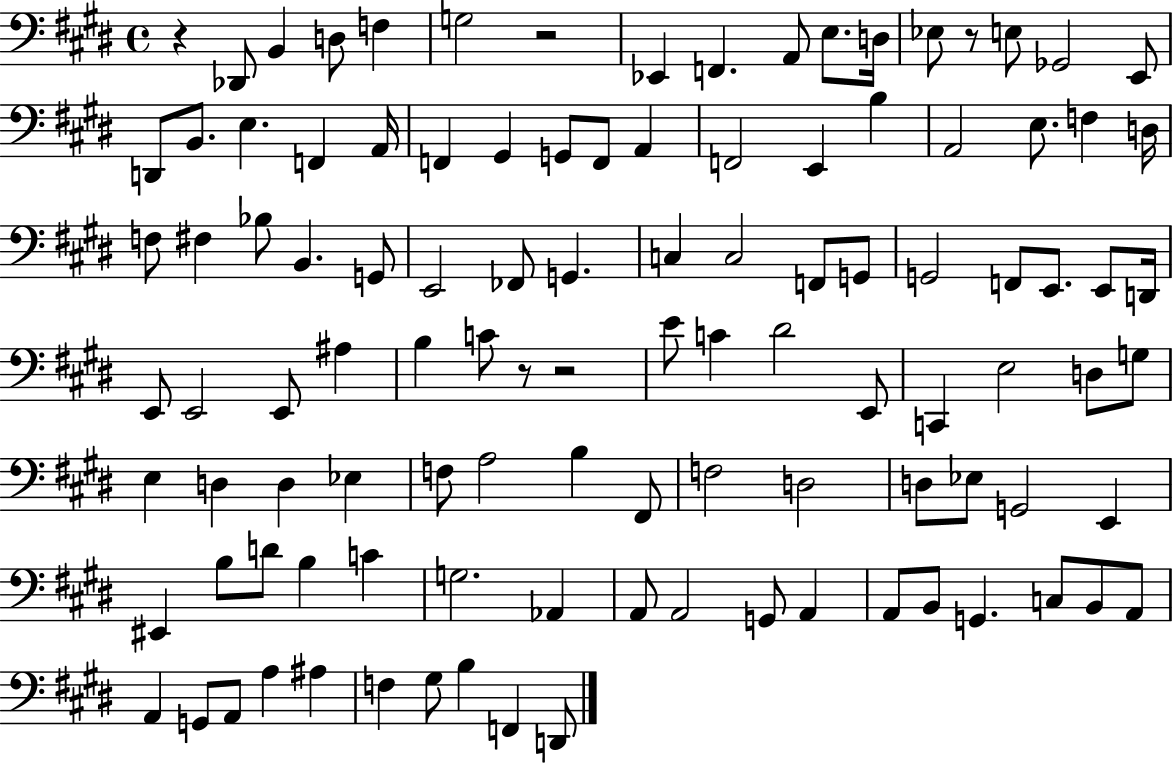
R/q Db2/e B2/q D3/e F3/q G3/h R/h Eb2/q F2/q. A2/e E3/e. D3/s Eb3/e R/e E3/e Gb2/h E2/e D2/e B2/e. E3/q. F2/q A2/s F2/q G#2/q G2/e F2/e A2/q F2/h E2/q B3/q A2/h E3/e. F3/q D3/s F3/e F#3/q Bb3/e B2/q. G2/e E2/h Fb2/e G2/q. C3/q C3/h F2/e G2/e G2/h F2/e E2/e. E2/e D2/s E2/e E2/h E2/e A#3/q B3/q C4/e R/e R/h E4/e C4/q D#4/h E2/e C2/q E3/h D3/e G3/e E3/q D3/q D3/q Eb3/q F3/e A3/h B3/q F#2/e F3/h D3/h D3/e Eb3/e G2/h E2/q E#2/q B3/e D4/e B3/q C4/q G3/h. Ab2/q A2/e A2/h G2/e A2/q A2/e B2/e G2/q. C3/e B2/e A2/e A2/q G2/e A2/e A3/q A#3/q F3/q G#3/e B3/q F2/q D2/e